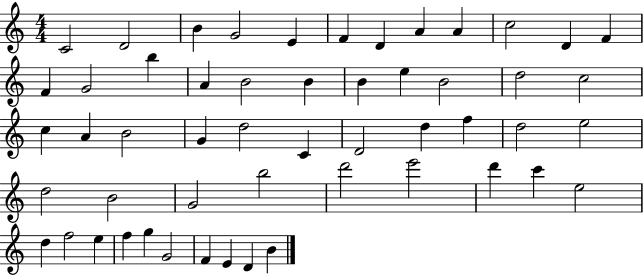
{
  \clef treble
  \numericTimeSignature
  \time 4/4
  \key c \major
  c'2 d'2 | b'4 g'2 e'4 | f'4 d'4 a'4 a'4 | c''2 d'4 f'4 | \break f'4 g'2 b''4 | a'4 b'2 b'4 | b'4 e''4 b'2 | d''2 c''2 | \break c''4 a'4 b'2 | g'4 d''2 c'4 | d'2 d''4 f''4 | d''2 e''2 | \break d''2 b'2 | g'2 b''2 | d'''2 e'''2 | d'''4 c'''4 e''2 | \break d''4 f''2 e''4 | f''4 g''4 g'2 | f'4 e'4 d'4 b'4 | \bar "|."
}